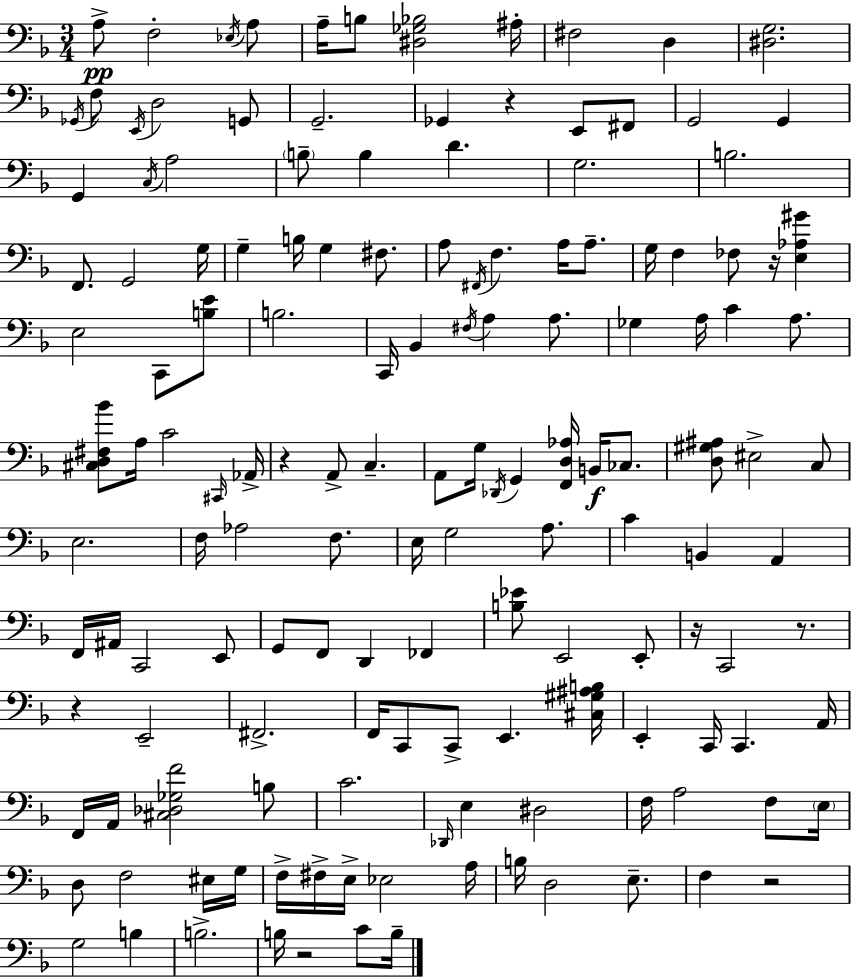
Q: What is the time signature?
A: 3/4